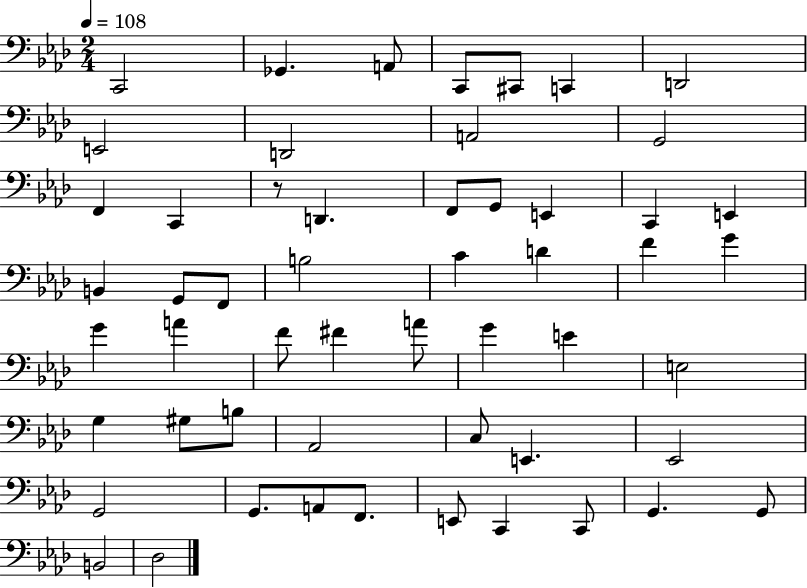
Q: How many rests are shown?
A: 1